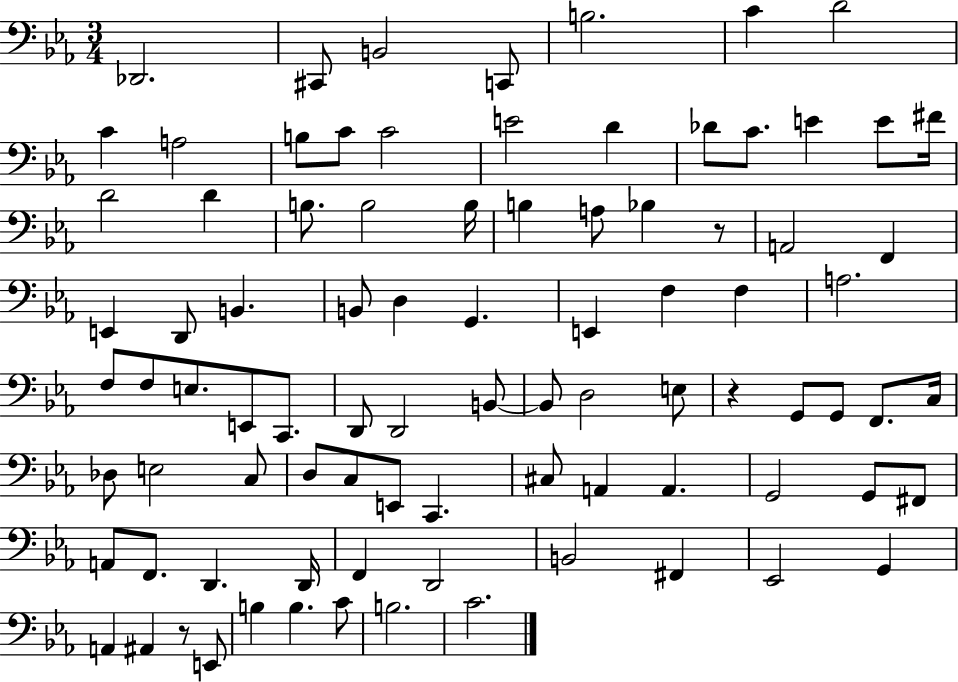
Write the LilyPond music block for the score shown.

{
  \clef bass
  \numericTimeSignature
  \time 3/4
  \key ees \major
  des,2. | cis,8 b,2 c,8 | b2. | c'4 d'2 | \break c'4 a2 | b8 c'8 c'2 | e'2 d'4 | des'8 c'8. e'4 e'8 fis'16 | \break d'2 d'4 | b8. b2 b16 | b4 a8 bes4 r8 | a,2 f,4 | \break e,4 d,8 b,4. | b,8 d4 g,4. | e,4 f4 f4 | a2. | \break f8 f8 e8. e,8 c,8. | d,8 d,2 b,8~ | b,8 d2 e8 | r4 g,8 g,8 f,8. c16 | \break des8 e2 c8 | d8 c8 e,8 c,4. | cis8 a,4 a,4. | g,2 g,8 fis,8 | \break a,8 f,8. d,4. d,16 | f,4 d,2 | b,2 fis,4 | ees,2 g,4 | \break a,4 ais,4 r8 e,8 | b4 b4. c'8 | b2. | c'2. | \break \bar "|."
}